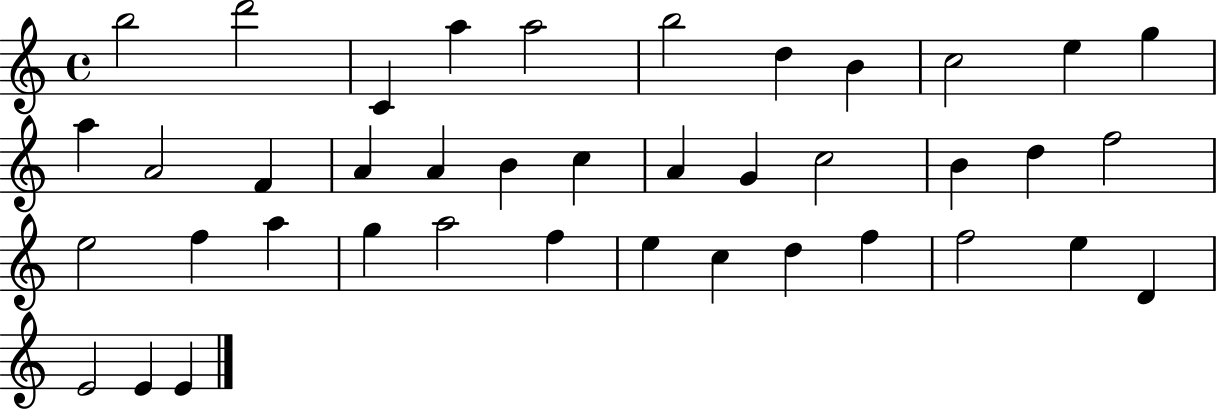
B5/h D6/h C4/q A5/q A5/h B5/h D5/q B4/q C5/h E5/q G5/q A5/q A4/h F4/q A4/q A4/q B4/q C5/q A4/q G4/q C5/h B4/q D5/q F5/h E5/h F5/q A5/q G5/q A5/h F5/q E5/q C5/q D5/q F5/q F5/h E5/q D4/q E4/h E4/q E4/q